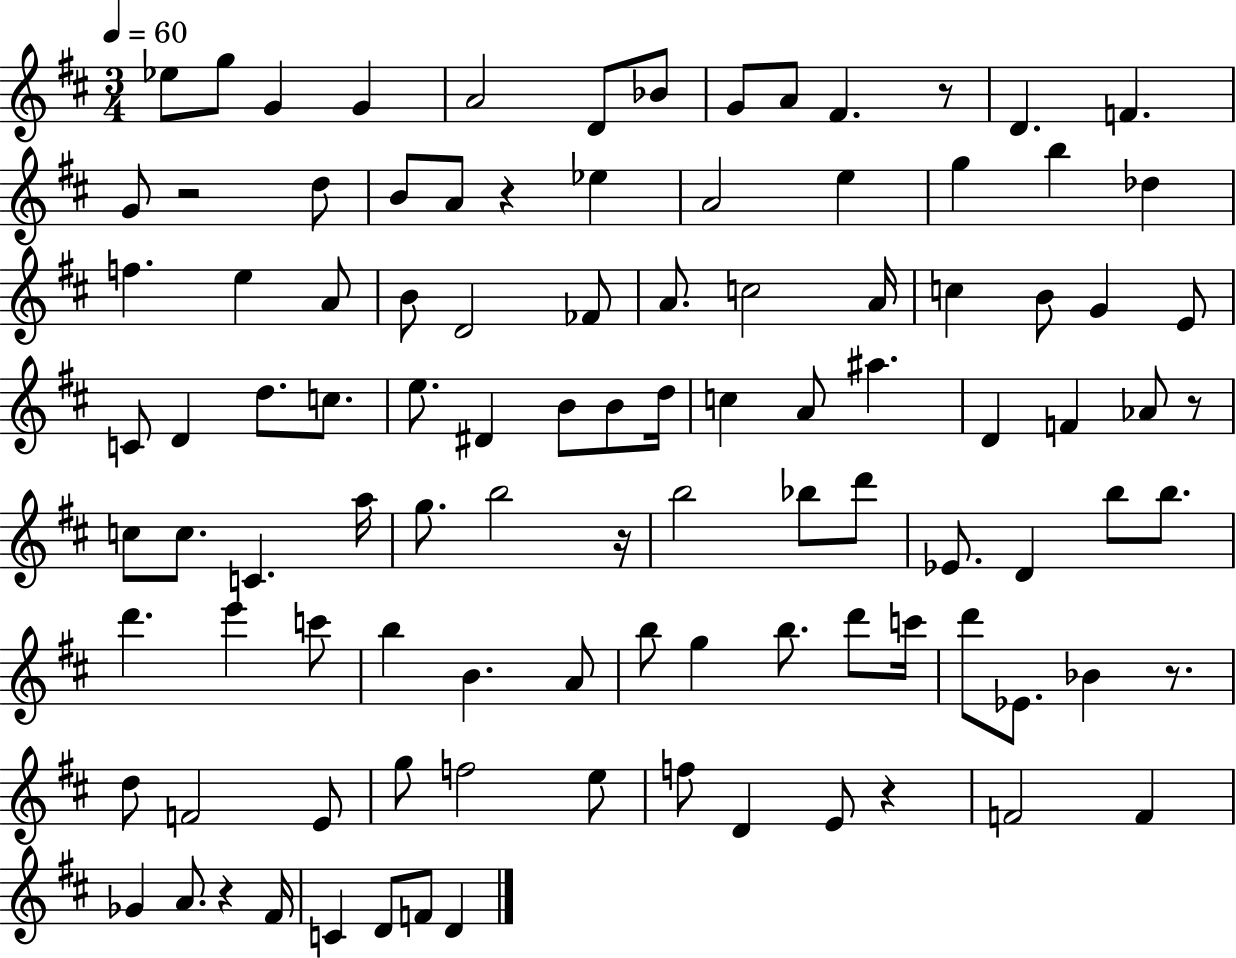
X:1
T:
M:3/4
L:1/8
Q:1/4=60
K:D
_e g G2 G2 | A4 D _B | G A F3 z | D3 =F3 |
G z4 d | B A z2 _e2 | A4 e2 | g2 b2 _d2 |
=f3 e2 A | B D4 _F | A3/2 =c4 A/2 | =c2 B G2 E |
=C D2 d3/2 =c3/2 | e3/2 ^D2 B B =d/2 | =c2 A ^a3 | D2 =F2 _A z |
=c =c3/2 =C3 a/2 | g3/2 b4 z/2 | b4 _b d' | _E3/2 D2 b b3/2 |
d'3 e'2 =c' | b2 B3 A | b g2 b3/2 d' =c'/2 | d' _E3/2 _B2 z3/2 |
d =F4 E | g =f4 e | =f D2 E z2 | =F4 =F2 |
_G2 A3/2 z2 F/2 | =C2 D =F D2 |]